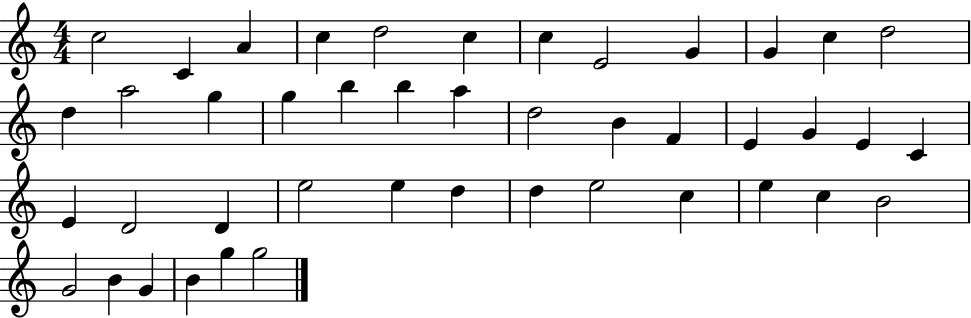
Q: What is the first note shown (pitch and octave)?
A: C5